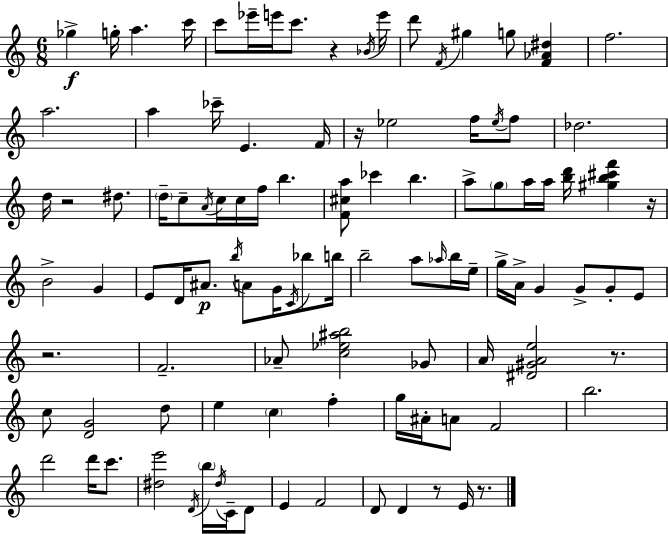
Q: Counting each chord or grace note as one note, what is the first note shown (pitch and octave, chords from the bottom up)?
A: Gb5